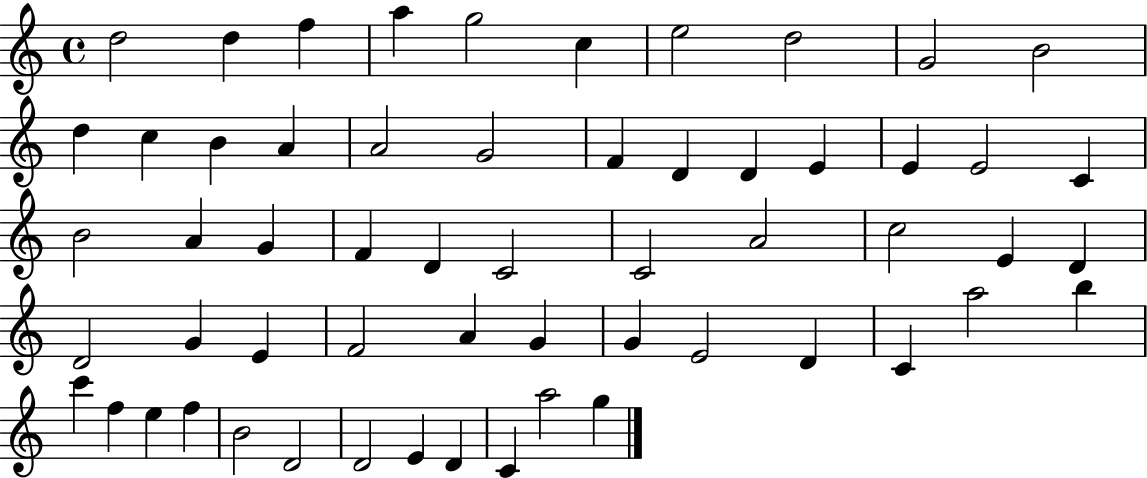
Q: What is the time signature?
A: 4/4